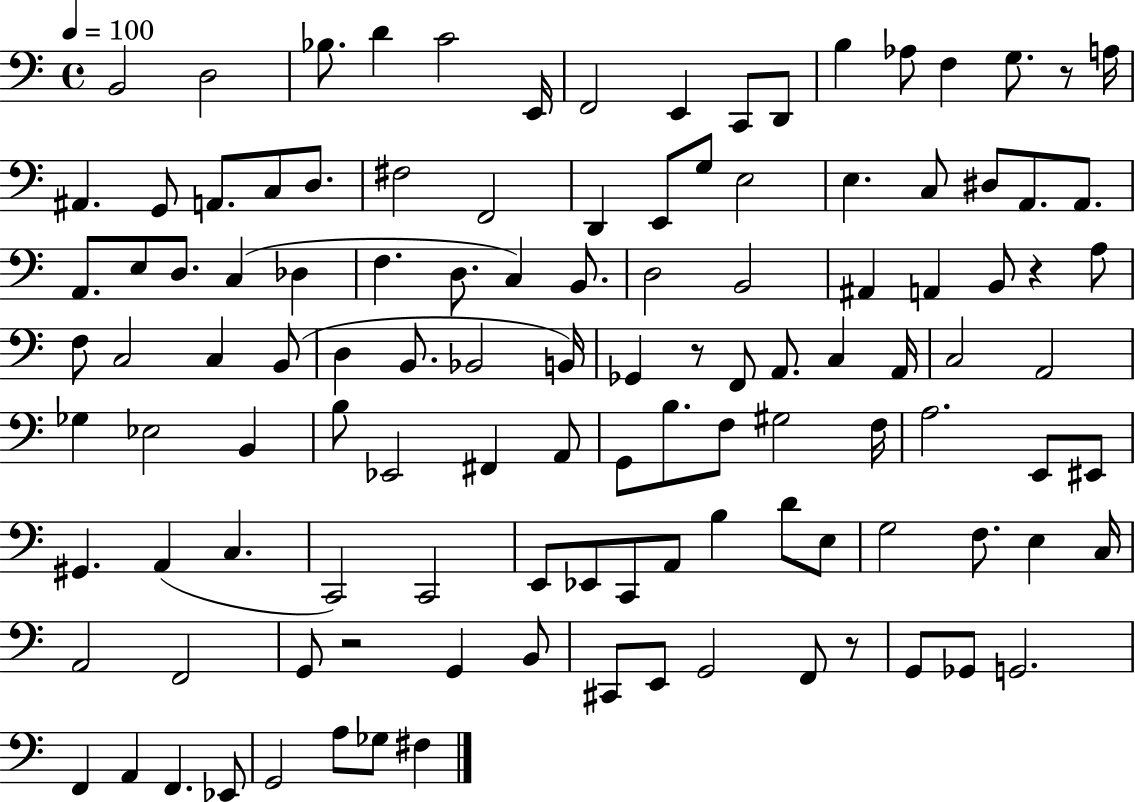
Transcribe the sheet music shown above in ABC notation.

X:1
T:
M:C
L:1/8
Q:1/4=100
K:C clef=bass
B,,4 D,4 | _B,3/2 D2 C4 E,,/2 | F,,4 E,,2 C,, D,, | B,2 _A, F,2 G,3/2 z =A,/2 |
^A,,3 G,, =A,,3/2 C, D,3/2 | ^F,4 =F,,4 | D,,2 E,, G, E,4 | E,3 C, ^D, A,,3/2 A,,3/2 |
A,,3/2 E, D,3/2 (C,2 _D,2 | F,3 D,3/2 C,2) B,,3/2 | D,4 B,,4 | ^A,,2 =A,,2 B,, z2 =A, |
F, C,4 C,2 (B,, | D,2 B,,3/2 _B,,4 =B,,/2) | _G,,2 z F,, A,,3/2 C,2 A,,/2 | C,4 A,,4 |
_G,2 _E,4 B,,2 | B, _E,,4 ^F,,2 A,, | G,, B,3/2 F, ^G,4 F,/2 | A,6 E,, ^E,, |
^G,,3 (A,,2 C,3 | C,,4) C,,4 | E,, _E,, C,, A,, B,2 D =E, | G,4 F,3/2 E,2 C,/2 |
A,,4 F,,4 | G,, z4 G,,2 B,, | ^C,, E,, G,,4 F,, z | G,, _G,, =G,,6 |
F,,2 A,,2 F,,3 _E,, | G,,4 A, _G, ^F,2 |]